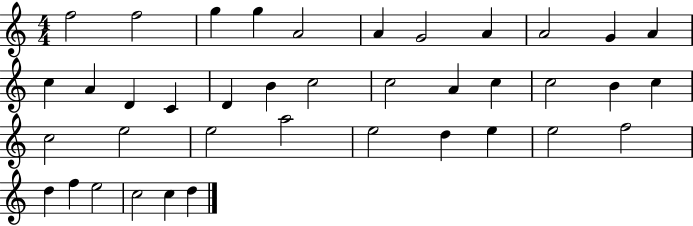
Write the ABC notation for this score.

X:1
T:
M:4/4
L:1/8
K:C
f4 f4 | g2 g2 A4 | A2 G4 A2 | A4 G2 A2 |
c2 A2 D2 C2 | D2 B2 c4 | c4 A2 c2 | c4 B2 c2 |
c4 e4 | e4 a4 | e4 d2 e2 | e4 f4 |
d2 f2 e4 | c4 c2 d2 |]